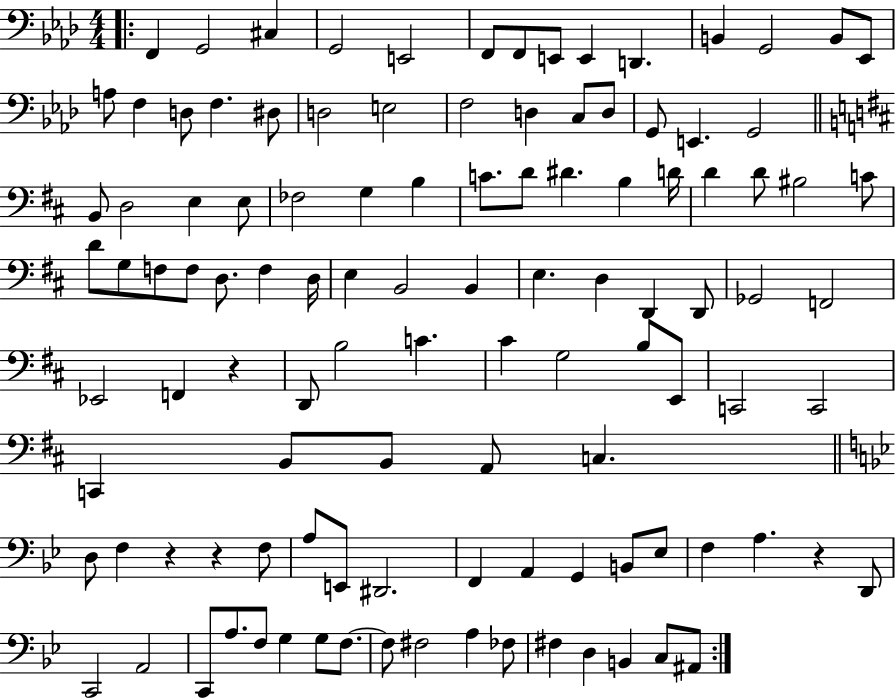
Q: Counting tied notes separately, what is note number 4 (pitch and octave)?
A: G2